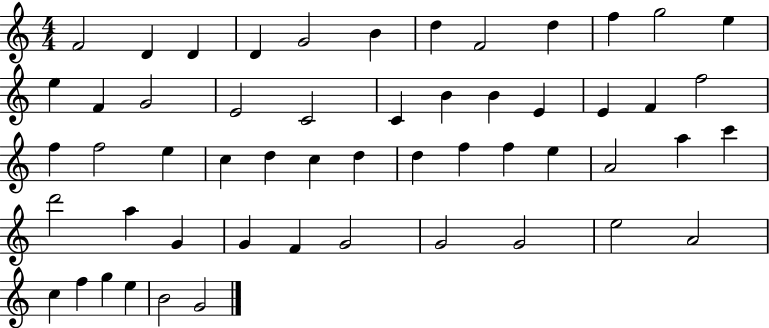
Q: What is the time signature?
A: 4/4